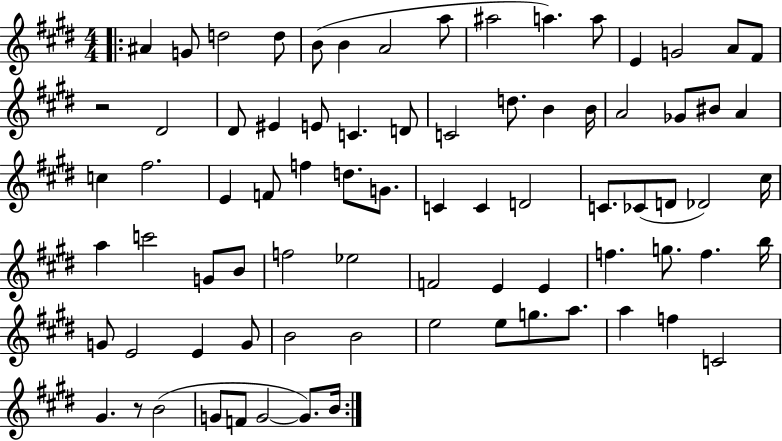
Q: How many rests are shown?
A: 2